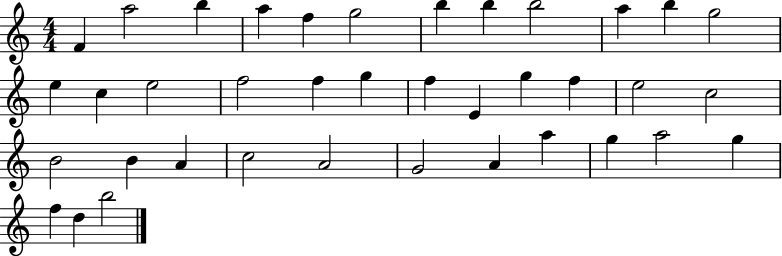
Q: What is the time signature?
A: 4/4